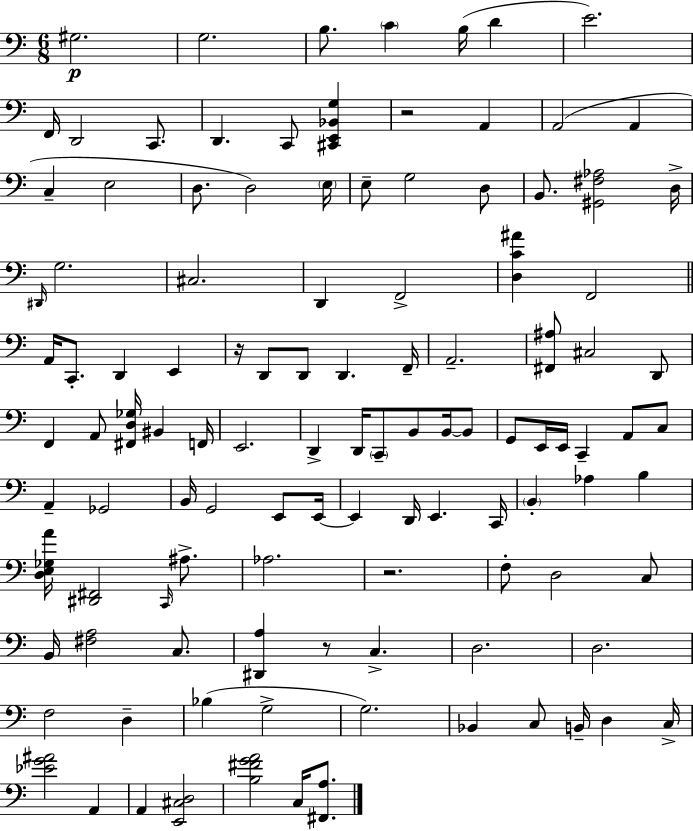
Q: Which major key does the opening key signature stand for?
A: C major